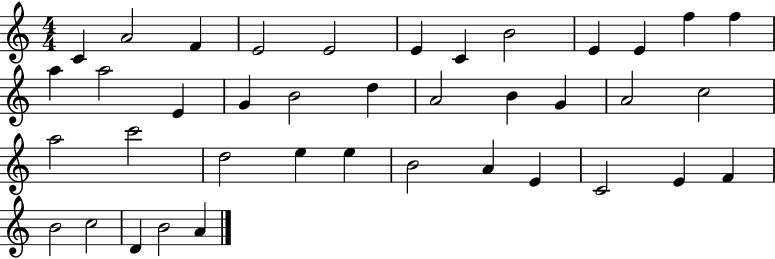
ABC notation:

X:1
T:
M:4/4
L:1/8
K:C
C2 A4 F2 | E4 E4 | E2 C2 B4 | E2 E2 f2 f2 |
a2 a4 E2 | G2 B4 d2 | A4 B2 G2 | A4 c4 |
a4 c'4 | d4 e2 e2 | B4 A2 E2 | C4 E2 F2 |
B4 c4 | D2 B4 A2 |]